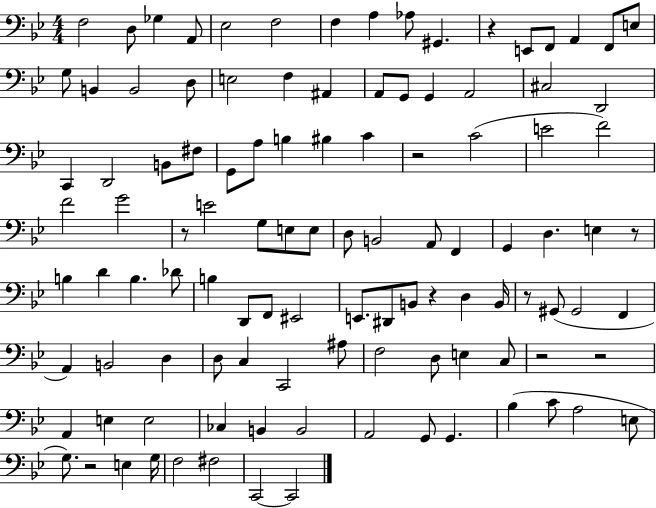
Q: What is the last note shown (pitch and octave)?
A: C2